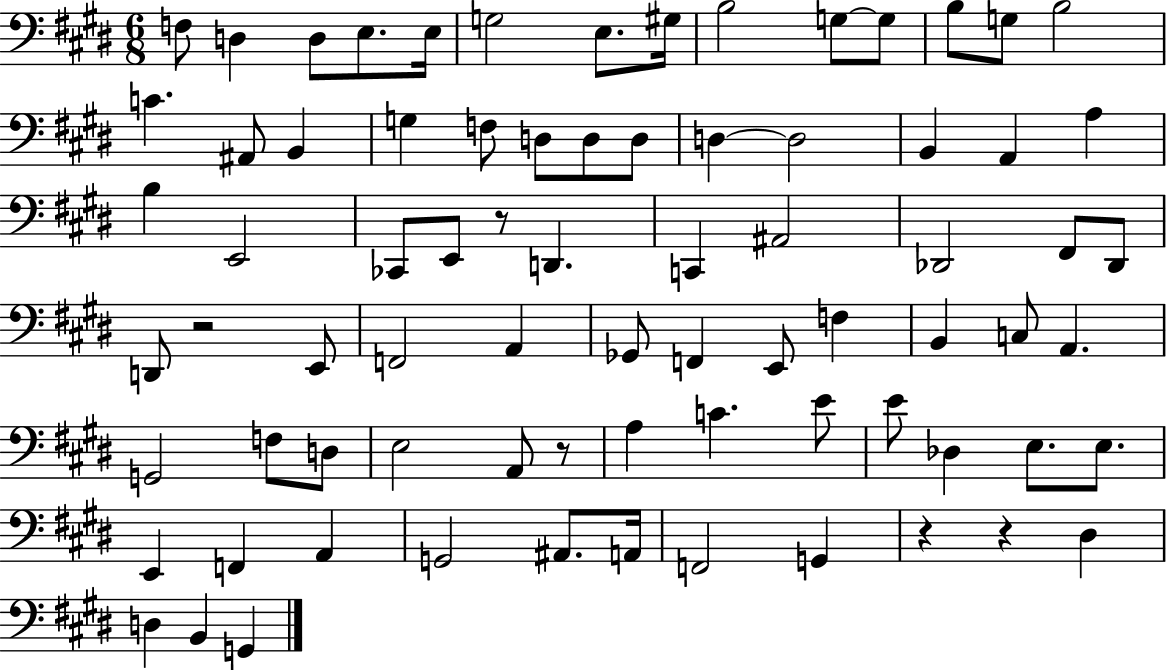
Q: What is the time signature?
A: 6/8